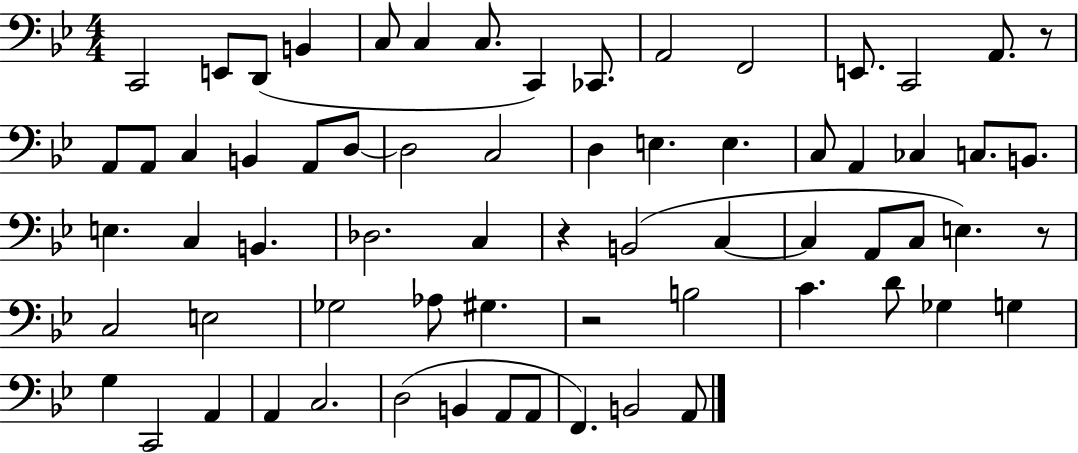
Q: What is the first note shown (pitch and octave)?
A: C2